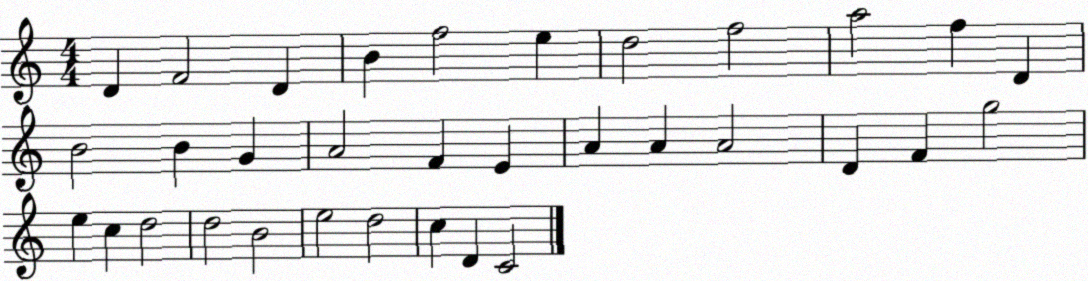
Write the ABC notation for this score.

X:1
T:
M:4/4
L:1/8
K:C
D2 F4 D2 | B2 f4 e2 | d4 f4 | a4 f2 D2 |
B4 B2 G2 | A4 F2 E2 | A2 A2 A4 | D2 F2 g4 |
e2 c2 d4 | d4 B4 | e4 d4 | c2 D2 C4 |]